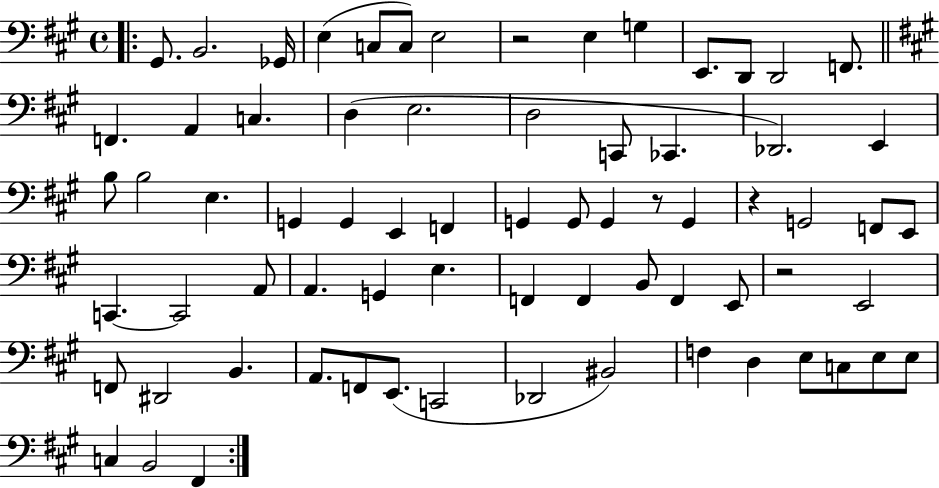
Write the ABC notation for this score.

X:1
T:
M:C
L:1/8
K:A clef=bass
|: G,,3/2 B,,6 _G,,/2 | (E,2 =C, =C,) E,4 | z4 E,2 =G,2 | E,,3/2 D,, D,,4 =F,,3/2 ||
K:A clef=bass
=F,,3 A,,2 =C,3 | (D,2 E,6 | D,4 =C,, _C,,3 | _D,,6) E,,2 |
B, B,4 E,3 | =G,,2 =G,,2 E,,2 =F,,2 | =G,,2 =G,, =G,,2 z =G,,2 | z2 =G,,4 =F,, E,, |
=C,,3- =C,,4 A,, | A,,3 =G,,2 E,3 | =F,,2 =F,,2 B,, =F,,2 E,, | z4 E,,4 |
=F,, ^D,,4 B,,3 | A,,3/2 =F,, (E,,3/2 =C,,4 | _D,,4 ^B,,4) | =F,2 D,2 E, =C, E, E, |
=C,2 B,,4 F,,2 :|